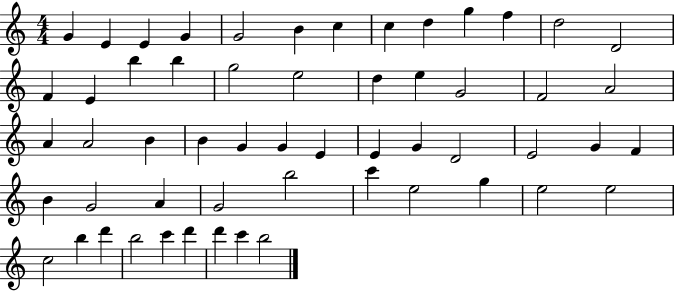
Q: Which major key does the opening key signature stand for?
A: C major